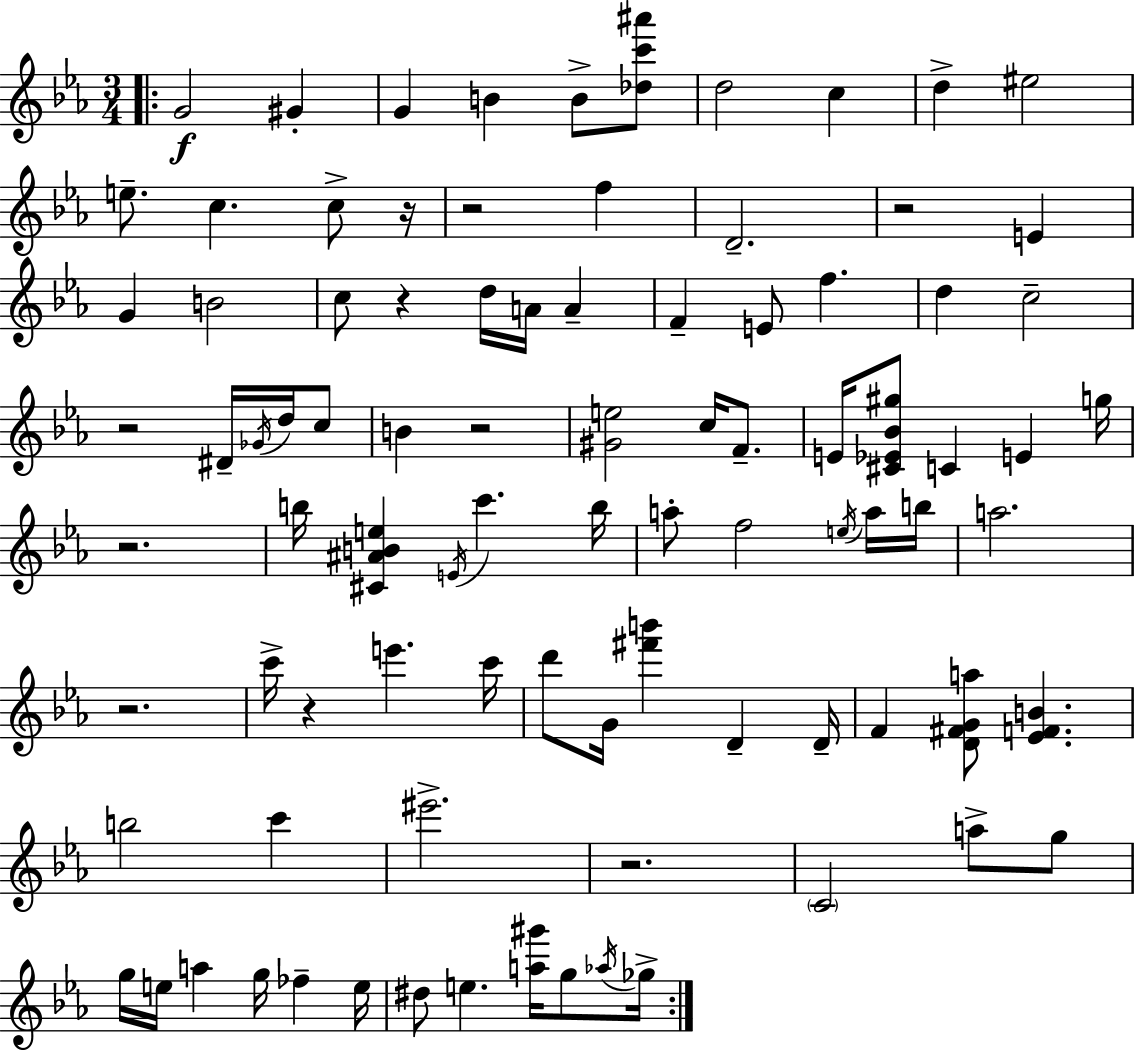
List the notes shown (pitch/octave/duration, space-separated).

G4/h G#4/q G4/q B4/q B4/e [Db5,C6,A#6]/e D5/h C5/q D5/q E#5/h E5/e. C5/q. C5/e R/s R/h F5/q D4/h. R/h E4/q G4/q B4/h C5/e R/q D5/s A4/s A4/q F4/q E4/e F5/q. D5/q C5/h R/h D#4/s {Gb4/s} D5/s C5/e B4/q R/h [G#4,E5]/h C5/s F4/e. E4/s [C#4,Eb4,Bb4,G#5]/e C4/q E4/q G5/s R/h. B5/s [C#4,A#4,B4,E5]/q {E4/s} C6/q. B5/s A5/e F5/h {E5/s} A5/s B5/s A5/h. R/h. C6/s R/q E6/q. C6/s D6/e G4/s [F#6,B6]/q D4/q D4/s F4/q [D4,F#4,G4,A5]/e [Eb4,F4,B4]/q. B5/h C6/q E#6/h. R/h. C4/h A5/e G5/e G5/s E5/s A5/q G5/s Fb5/q E5/s D#5/e E5/q. [A5,G#6]/s G5/e {Ab5/s} Gb5/s